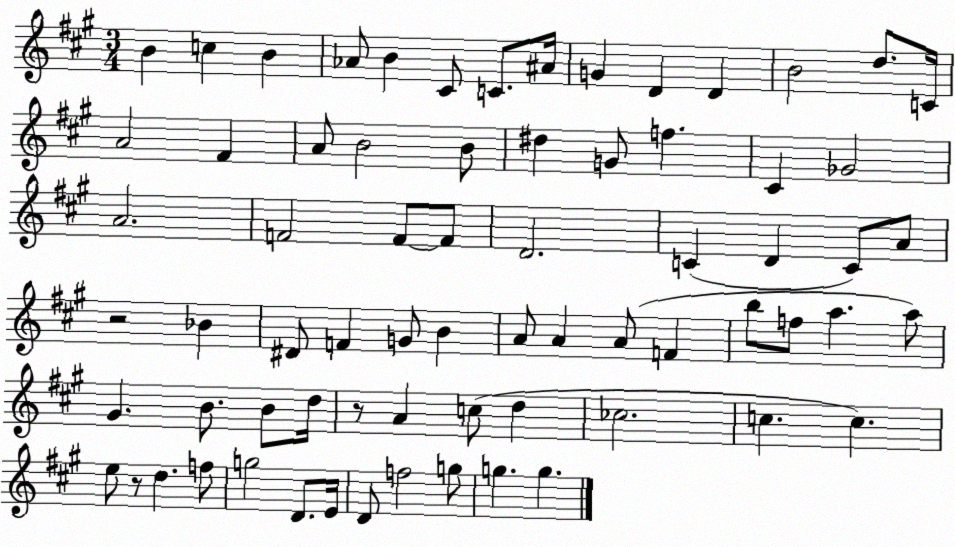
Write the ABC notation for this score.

X:1
T:
M:3/4
L:1/8
K:A
B2 =c2 B2 | _A B2 C =C3/2 ^A/2 | =G2 D2 D2 | B4 d3/2 =C/2 |
A4 F2 | A B4 B | ^d2 =G =f3 | C2 _G4 |
A6 | =F4 =F- =F | D6 | (=C2 D2 =C) A |
z4 _B2 | ^D =F2 =G B2 | A A2 (A =F2 | b =f a3 a) |
G3 B3/2 B d/2 | z A2 (=c d2 | _c6 | =c3 =c3) |
e z d3 =f | =g4 D3/2 E/2 | D =f4 =g | =g3 =g3 |]